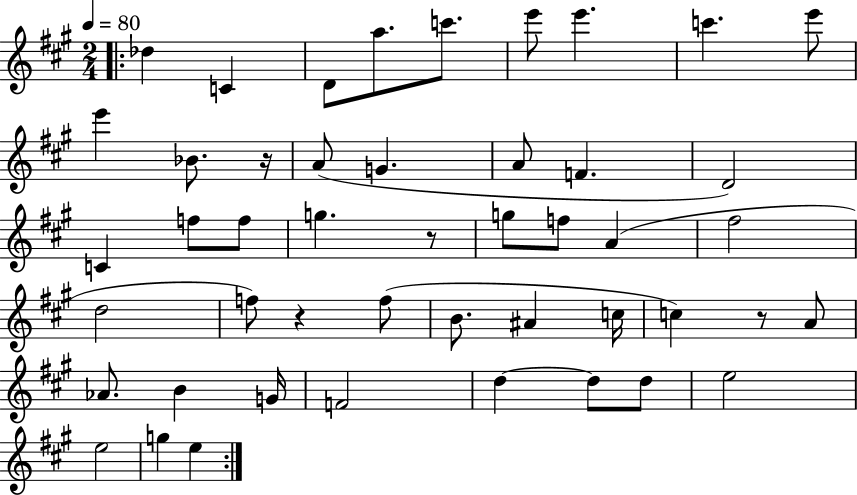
X:1
T:
M:2/4
L:1/8
Q:1/4=80
K:A
|: _d2 =C2 | D a3/2 =c'3/2 | e' e'3 | =c'3 e' |
e'2 _B3/2 z/2 | (A =G3 | A =F3 | D4) |
=C2 =f =f | =g3 z | =g =f (A2 | f4 |
d4 | =f) z2 (=f | B3/2 ^A2 =c/2 | =c2) z A |
_A3/2 B2 =G/2 | =F4 | d2- d d | e4 |
e4 | =g2 e2 :|